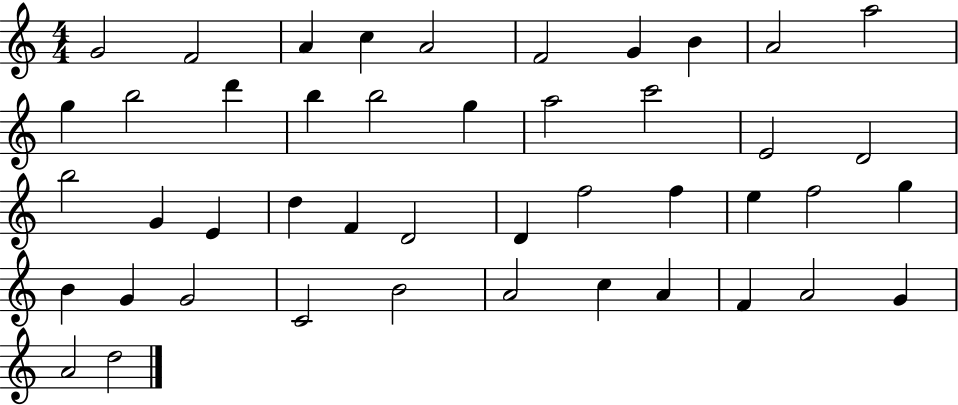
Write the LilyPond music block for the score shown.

{
  \clef treble
  \numericTimeSignature
  \time 4/4
  \key c \major
  g'2 f'2 | a'4 c''4 a'2 | f'2 g'4 b'4 | a'2 a''2 | \break g''4 b''2 d'''4 | b''4 b''2 g''4 | a''2 c'''2 | e'2 d'2 | \break b''2 g'4 e'4 | d''4 f'4 d'2 | d'4 f''2 f''4 | e''4 f''2 g''4 | \break b'4 g'4 g'2 | c'2 b'2 | a'2 c''4 a'4 | f'4 a'2 g'4 | \break a'2 d''2 | \bar "|."
}